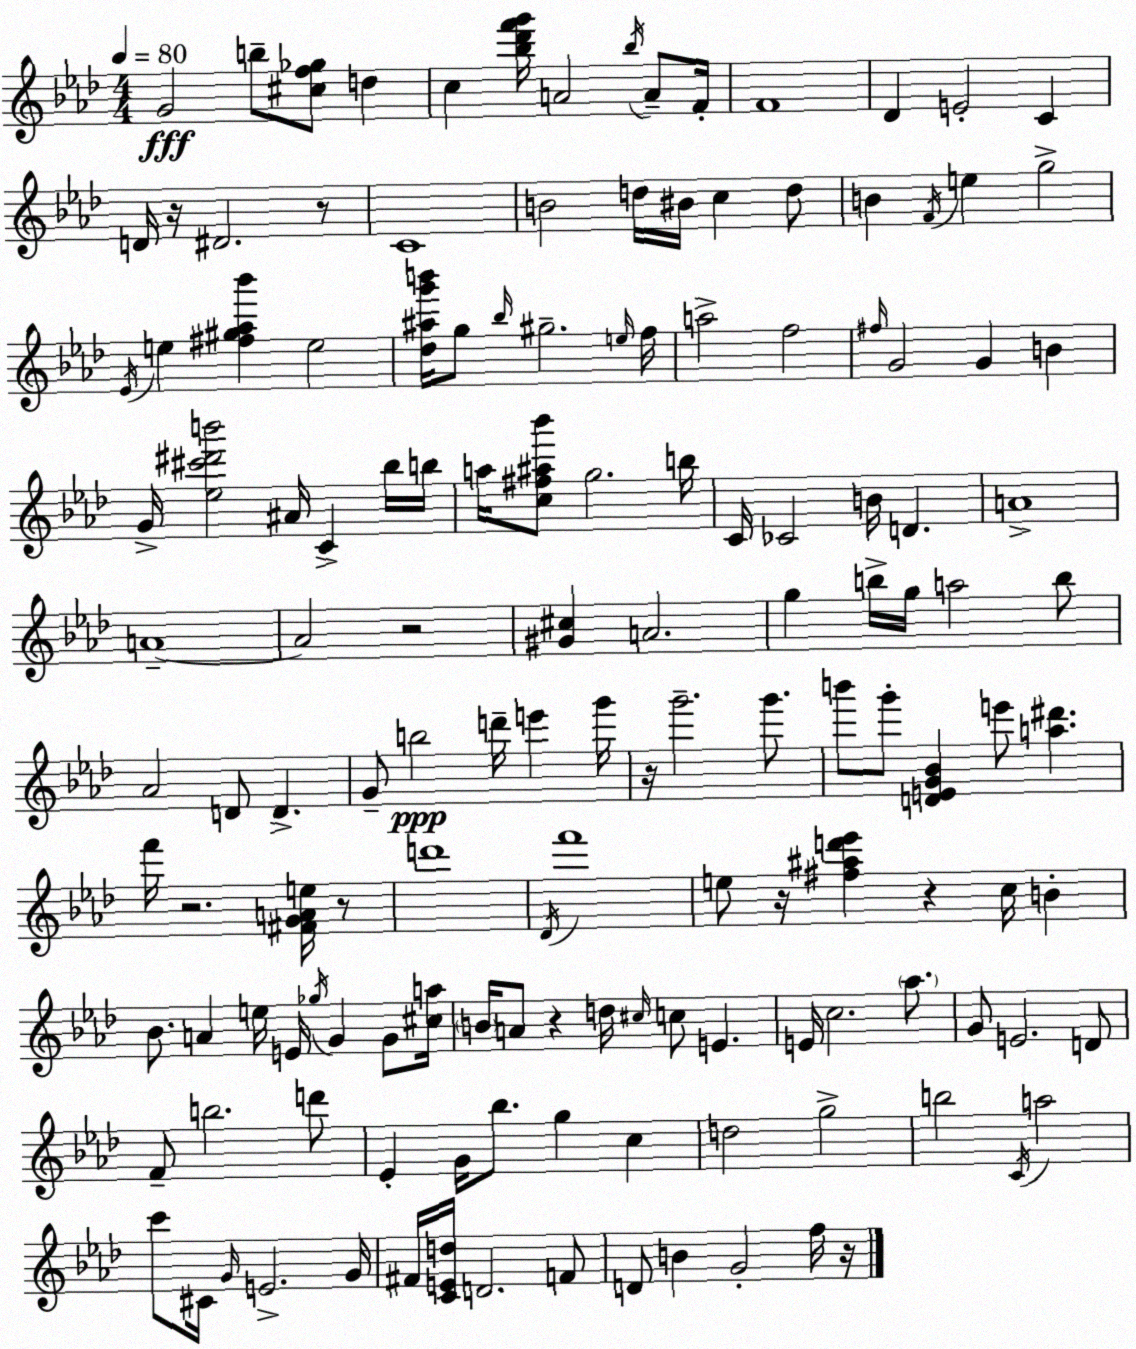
X:1
T:
M:4/4
L:1/8
Q:1/4=80
K:Fm
!fff!G4 !tenuto!=b [^cf_g] =d2 | c2 [bd'f'g']/2 =A4 {/b/2} !tenuto!=A .F/2 | F8 | D2 .=E4 C2 |
=D/2 z/2 ^D6 z | C8 | =B4 =d/2 ^B/2 c2 =d | =B2 {/F/2} =e2 !accent!g4 |
{/E/2} =e2 [^f^gab']2 =e4 | [d^ag'=b']/2 g {_b/2} !tenuto!^g6 {=e/2} f/2 | !accent!=a4 f4 | {^f/2} G4 G2 =B2 |
!accent!G/2 [e^c'^d'=b']4 ^A/2 !accent!=C2 _b/2 =b/2 | =a/2 [c^f^ab'] g6 =b/2 | C/2 _C4 =B/2 =D3 | !accent!=A8 |
!tenuto!=A8- | =A4 z4 | [^G^c]2 =A6 | g2 !accent!=b/2 g/2 =a4 =b |
A4 =D !accent!=D3 | !tenuto!G !ppp!=b4 !tenuto!=d'/2 =e'2 g'/2 | z/2 !tenuto!g'6 g'3/2 | =b' .g' [=D=EG_B]2 =e' [=a^d']3 |
f'/2 z6 [^FG=A=e]/2 z | =d'8 | {/D/2} f'8 | =e z/2 [^f^a=d'_e']2 z2 c/2 .=B2 |
B3/2 =A2 =e/2 =E/2 {/_g/2} =G2 =G [^c=a]/2 | =B/2 =A z2 =d/2 {^c/2} =c =E3 | =E/2 c6 a3/2 | G =E6 =D |
!tenuto!F =b6 =d' | .E2 G/2 b3/2 g2 c2 | =d4 !accent!g4 | =b4 {/C/2} =a4 |
c' ^C/2 {G/2} !accent!=E6 G/2 | ^F/2 [C=E=d]/2 =D6 =F | =D =B2 .G4 f/2 z/2 |]